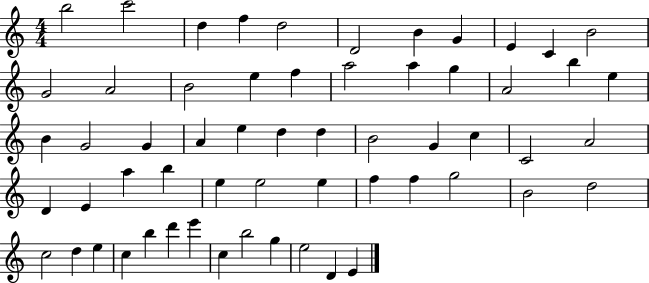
X:1
T:
M:4/4
L:1/8
K:C
b4 c'4 | d2 f2 d4 | D4 B2 G2 | E2 C2 B4 |
G4 A4 | B4 e2 f2 | a4 a2 g2 | A4 b2 e2 |
B2 G4 G2 | A2 e2 d2 d2 | B4 G2 c2 | C4 A4 |
D2 E2 a2 b2 | e2 e4 e2 | f2 f2 g4 | B4 d4 |
c4 d2 e2 | c2 b2 d'2 e'2 | c2 b4 g2 | e4 D2 E2 |]